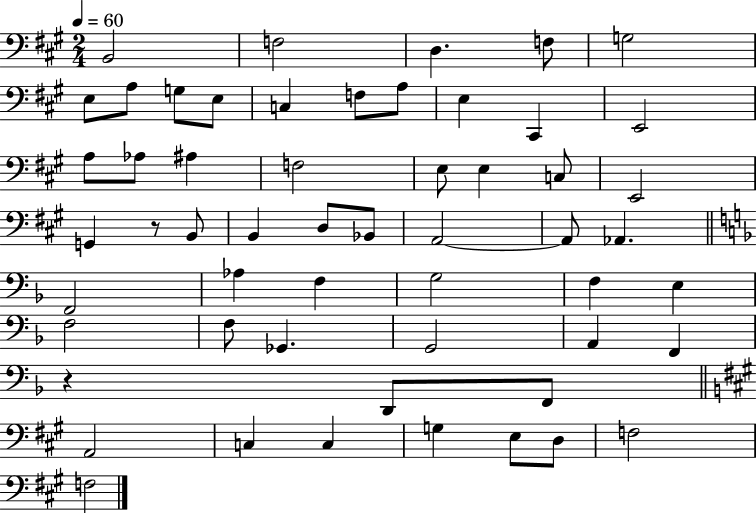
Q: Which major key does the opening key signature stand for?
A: A major